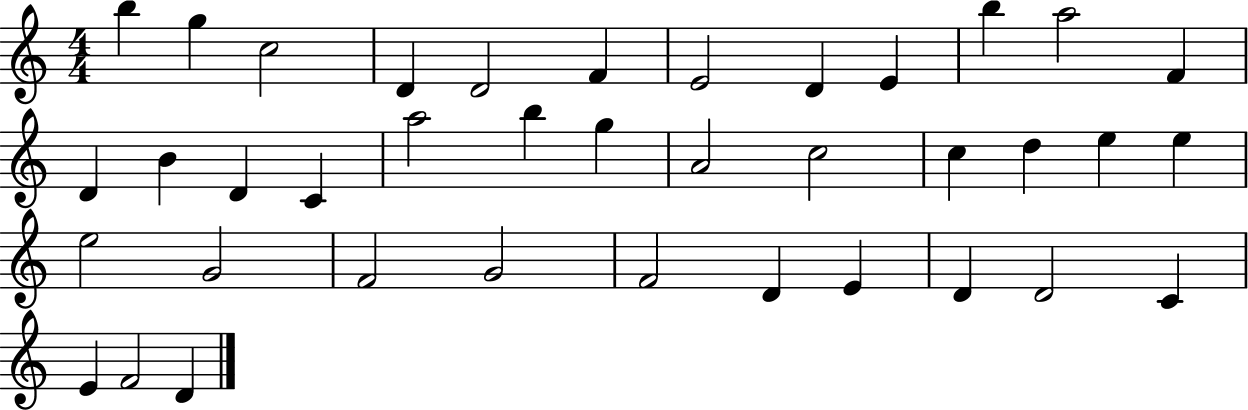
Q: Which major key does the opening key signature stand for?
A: C major